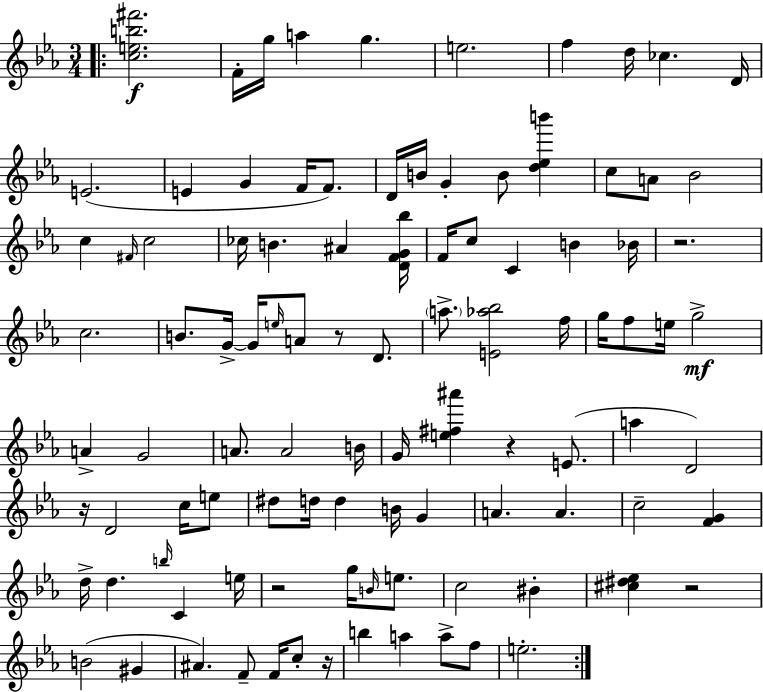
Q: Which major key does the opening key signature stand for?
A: Eb major